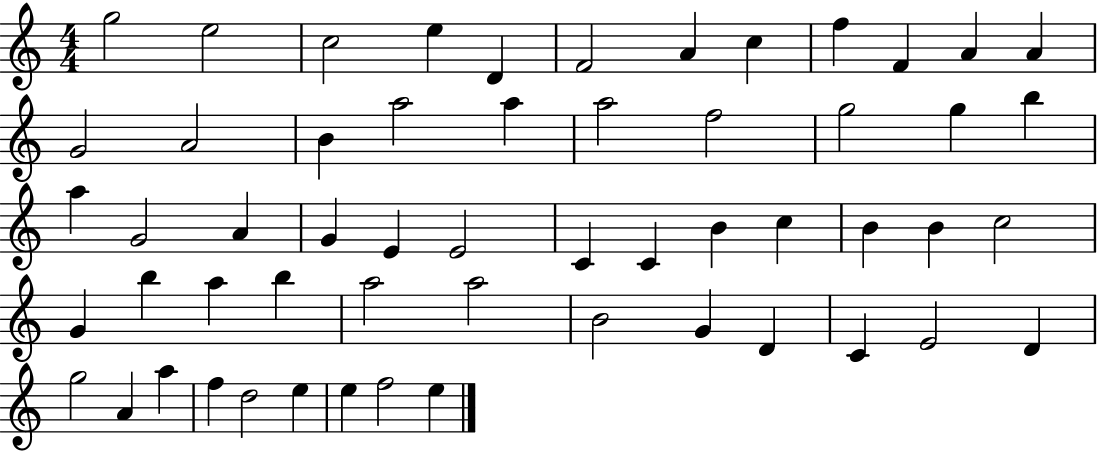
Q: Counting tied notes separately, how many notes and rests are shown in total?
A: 56